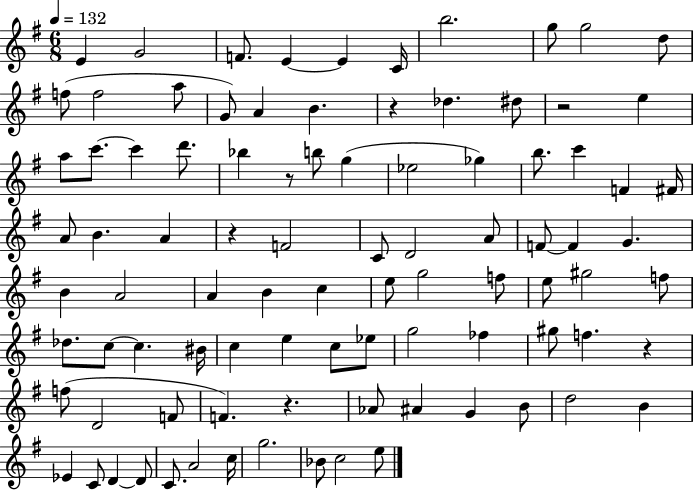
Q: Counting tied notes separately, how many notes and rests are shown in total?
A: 92